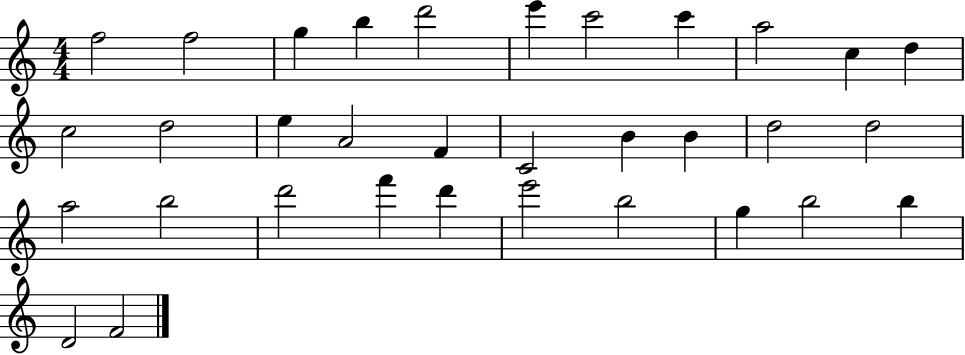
{
  \clef treble
  \numericTimeSignature
  \time 4/4
  \key c \major
  f''2 f''2 | g''4 b''4 d'''2 | e'''4 c'''2 c'''4 | a''2 c''4 d''4 | \break c''2 d''2 | e''4 a'2 f'4 | c'2 b'4 b'4 | d''2 d''2 | \break a''2 b''2 | d'''2 f'''4 d'''4 | e'''2 b''2 | g''4 b''2 b''4 | \break d'2 f'2 | \bar "|."
}